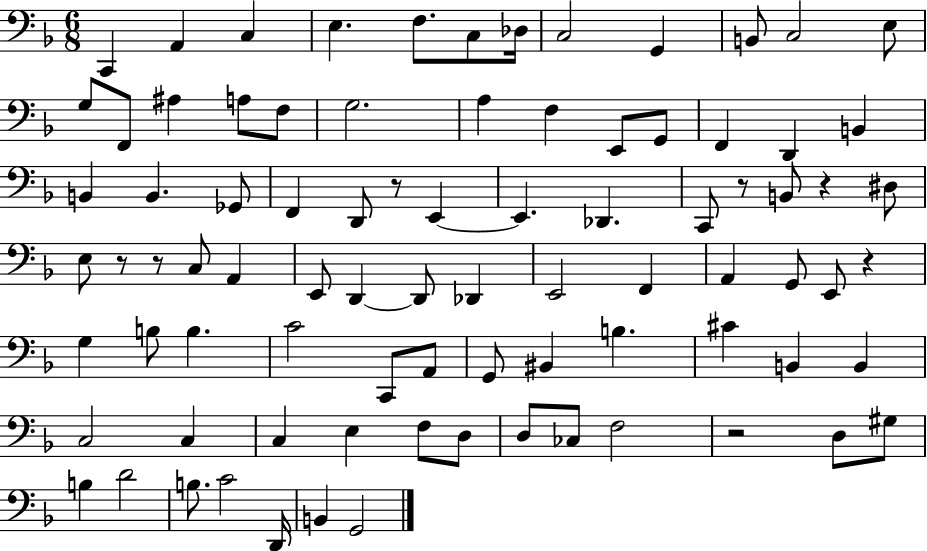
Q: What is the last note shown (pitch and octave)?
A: G2